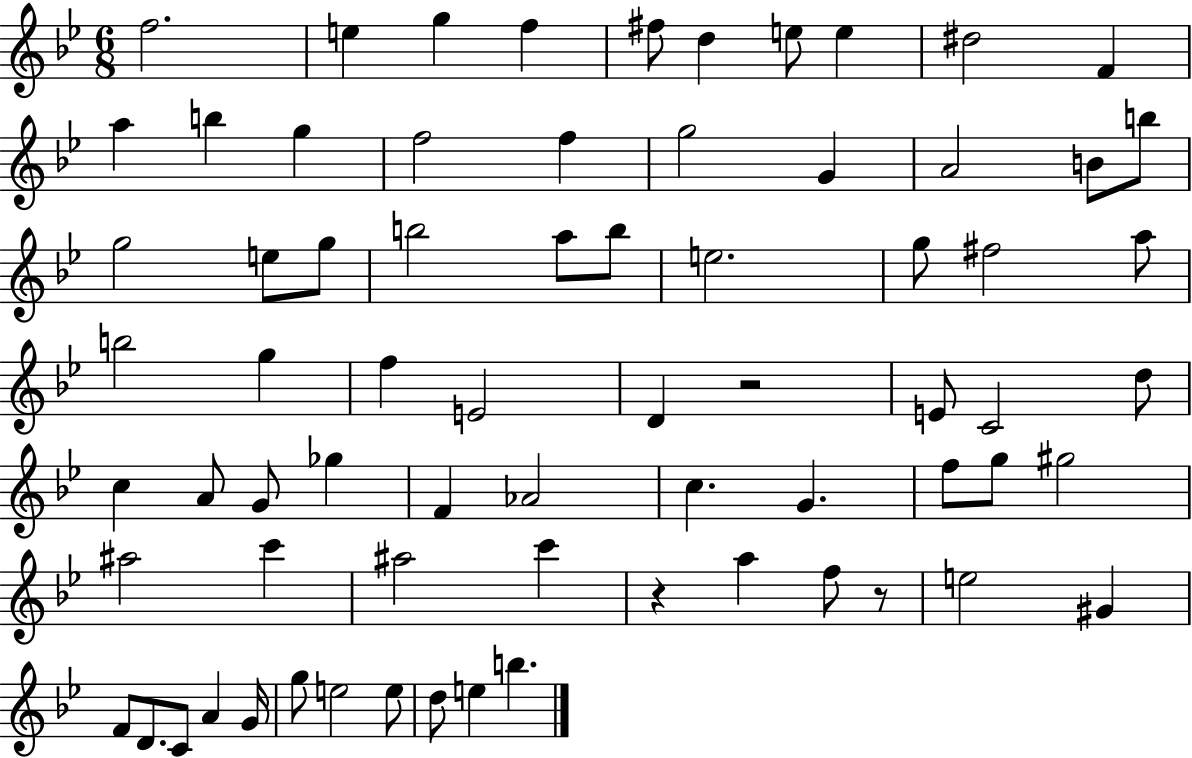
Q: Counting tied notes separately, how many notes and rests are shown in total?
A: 71